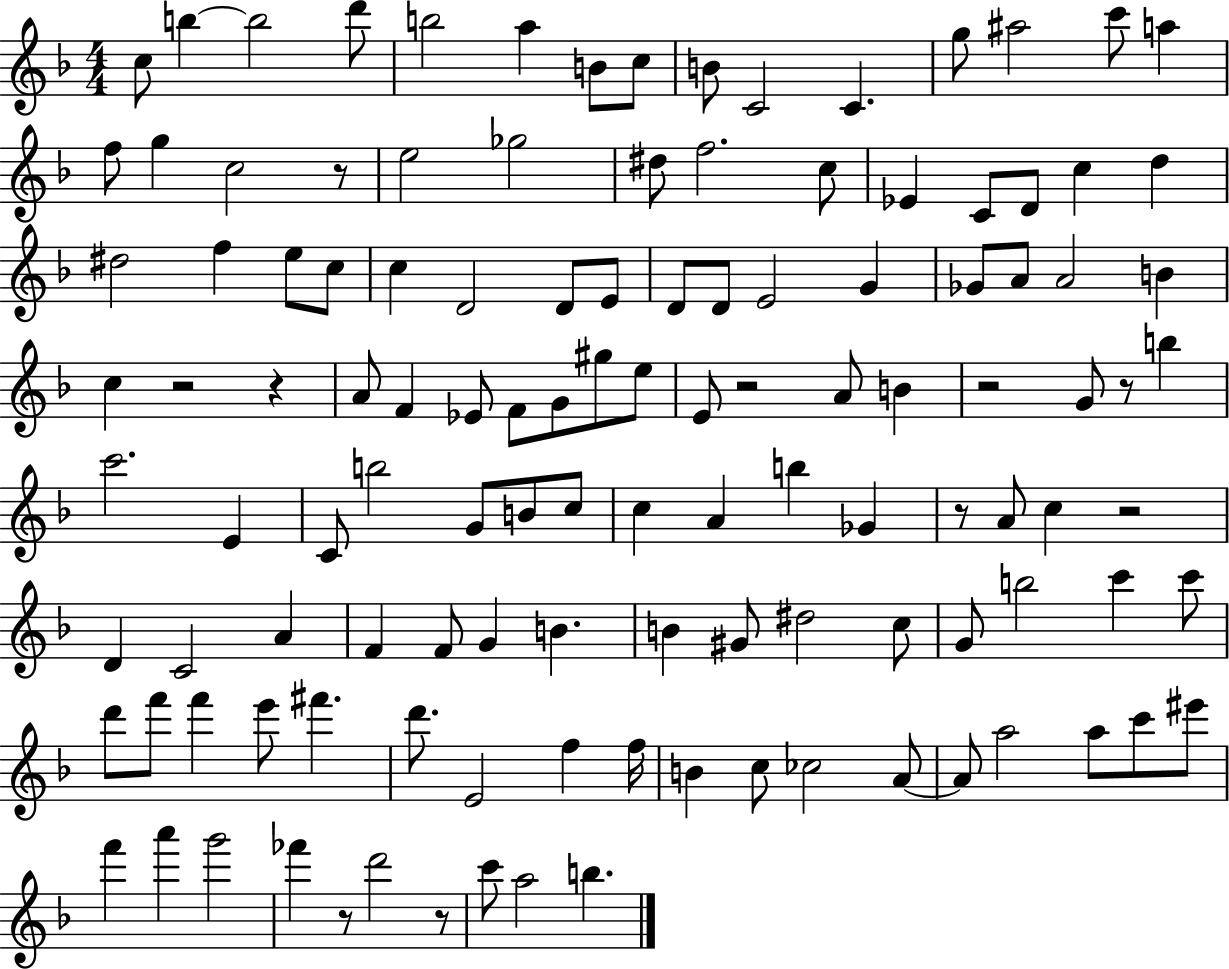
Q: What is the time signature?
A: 4/4